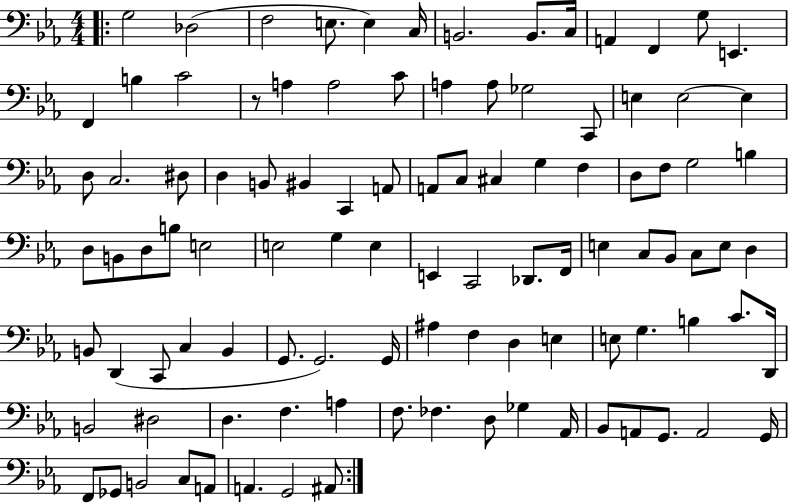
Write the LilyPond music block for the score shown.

{
  \clef bass
  \numericTimeSignature
  \time 4/4
  \key ees \major
  \repeat volta 2 { \bar ".|:" g2 des2( | f2 e8. e4) c16 | b,2. b,8. c16 | a,4 f,4 g8 e,4. | \break f,4 b4 c'2 | r8 a4 a2 c'8 | a4 a8 ges2 c,8 | e4 e2~ e4 | \break d8 c2. dis8 | d4 b,8 bis,4 c,4 a,8 | a,8 c8 cis4 g4 f4 | d8 f8 g2 b4 | \break d8 b,8 d8 b8 e2 | e2 g4 e4 | e,4 c,2 des,8. f,16 | e4 c8 bes,8 c8 e8 d4 | \break b,8 d,4( c,8 c4 b,4 | g,8. g,2.) g,16 | ais4 f4 d4 e4 | e8 g4. b4 c'8. d,16 | \break b,2 dis2 | d4. f4. a4 | f8. fes4. d8 ges4 aes,16 | bes,8 a,8 g,8. a,2 g,16 | \break f,8 ges,8 b,2 c8 a,8 | a,4. g,2 ais,8 | }
}